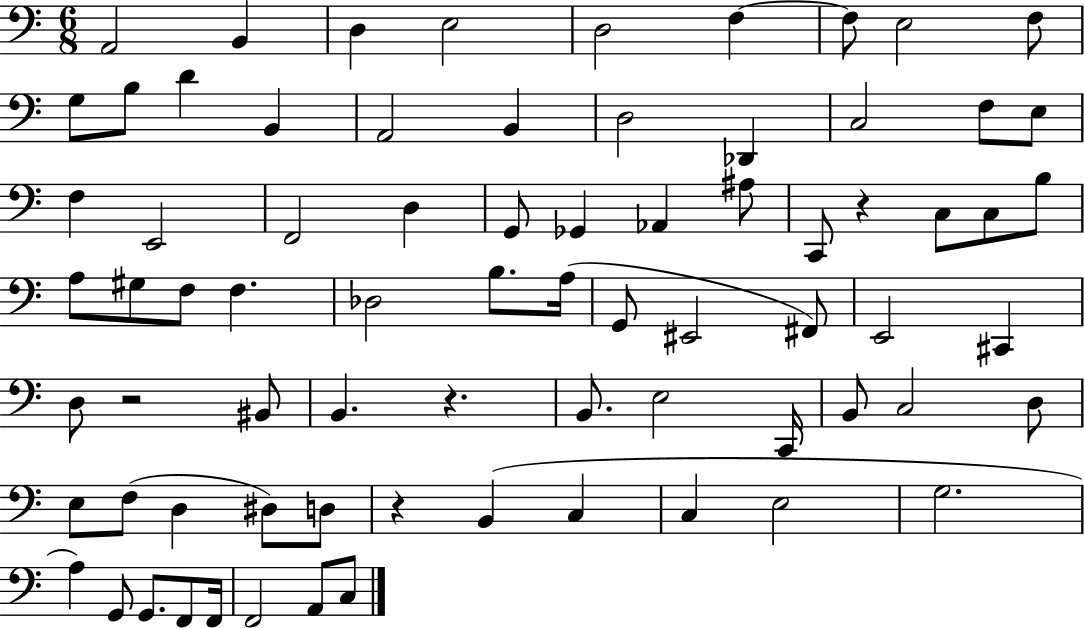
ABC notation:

X:1
T:
M:6/8
L:1/8
K:C clef=bass
A,,4 B,,2 | D,2 E,4 | D,4 F,2- | F, E,4 F, |
G, B, D2 B,,2 | A,,4 B,,2 | D,4 _D,,2 | C,4 F, E, |
F,2 E,,4 | F,,4 D,2 | G,, _G,,2 _A,,2 ^A, | C,, z2 C, C, B, |
A, ^G, F, F,3 | _D,4 B,3/2 (A,/2 | G,, ^E,,4 ^F,,) | E,,4 ^C,,2 |
D, z4 ^B,, | B,,3 z3 | B,,3/2 E,4 C,,/2 | B,, C,4 D, |
E, (F, D,2 ^D,) =D, | z2 (B,,2 C,2 | C,2 E,4 | G,6 |
A,2) G,, G,,3/2 F,, F,,/2 | F,,4 A,, C, |]